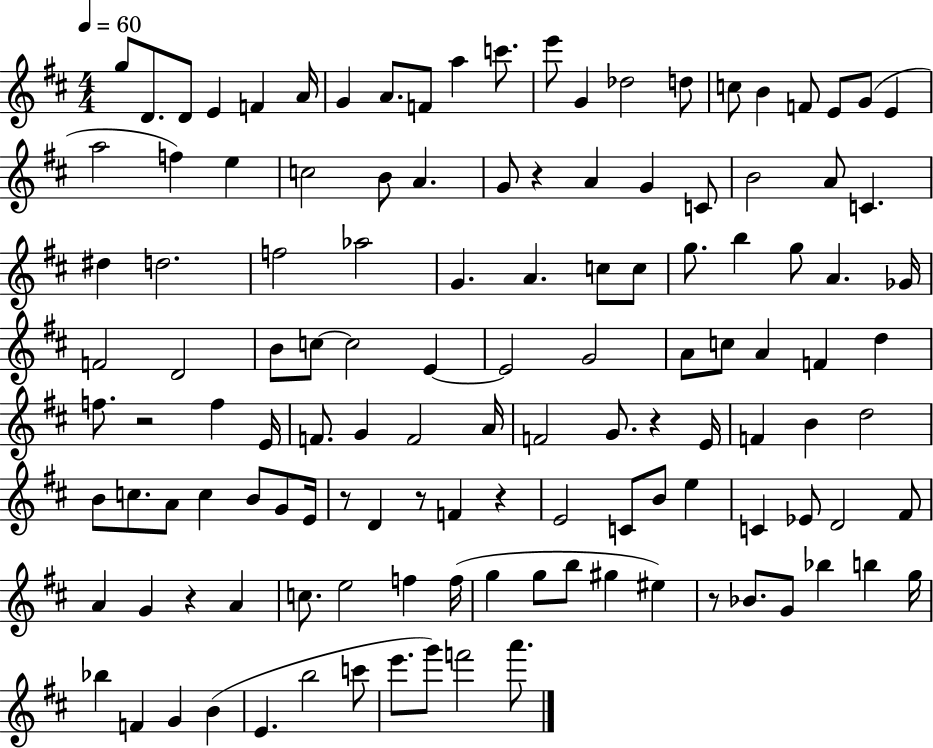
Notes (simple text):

G5/e D4/e. D4/e E4/q F4/q A4/s G4/q A4/e. F4/e A5/q C6/e. E6/e G4/q Db5/h D5/e C5/e B4/q F4/e E4/e G4/e E4/q A5/h F5/q E5/q C5/h B4/e A4/q. G4/e R/q A4/q G4/q C4/e B4/h A4/e C4/q. D#5/q D5/h. F5/h Ab5/h G4/q. A4/q. C5/e C5/e G5/e. B5/q G5/e A4/q. Gb4/s F4/h D4/h B4/e C5/e C5/h E4/q E4/h G4/h A4/e C5/e A4/q F4/q D5/q F5/e. R/h F5/q E4/s F4/e. G4/q F4/h A4/s F4/h G4/e. R/q E4/s F4/q B4/q D5/h B4/e C5/e. A4/e C5/q B4/e G4/e E4/s R/e D4/q R/e F4/q R/q E4/h C4/e B4/e E5/q C4/q Eb4/e D4/h F#4/e A4/q G4/q R/q A4/q C5/e. E5/h F5/q F5/s G5/q G5/e B5/e G#5/q E#5/q R/e Bb4/e. G4/e Bb5/q B5/q G5/s Bb5/q F4/q G4/q B4/q E4/q. B5/h C6/e E6/e. G6/e F6/h A6/e.